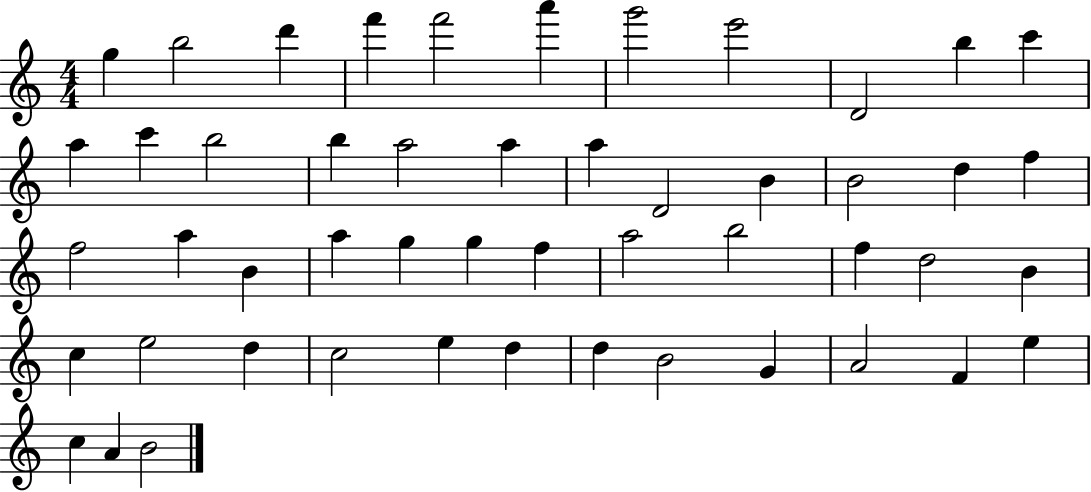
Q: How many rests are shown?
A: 0